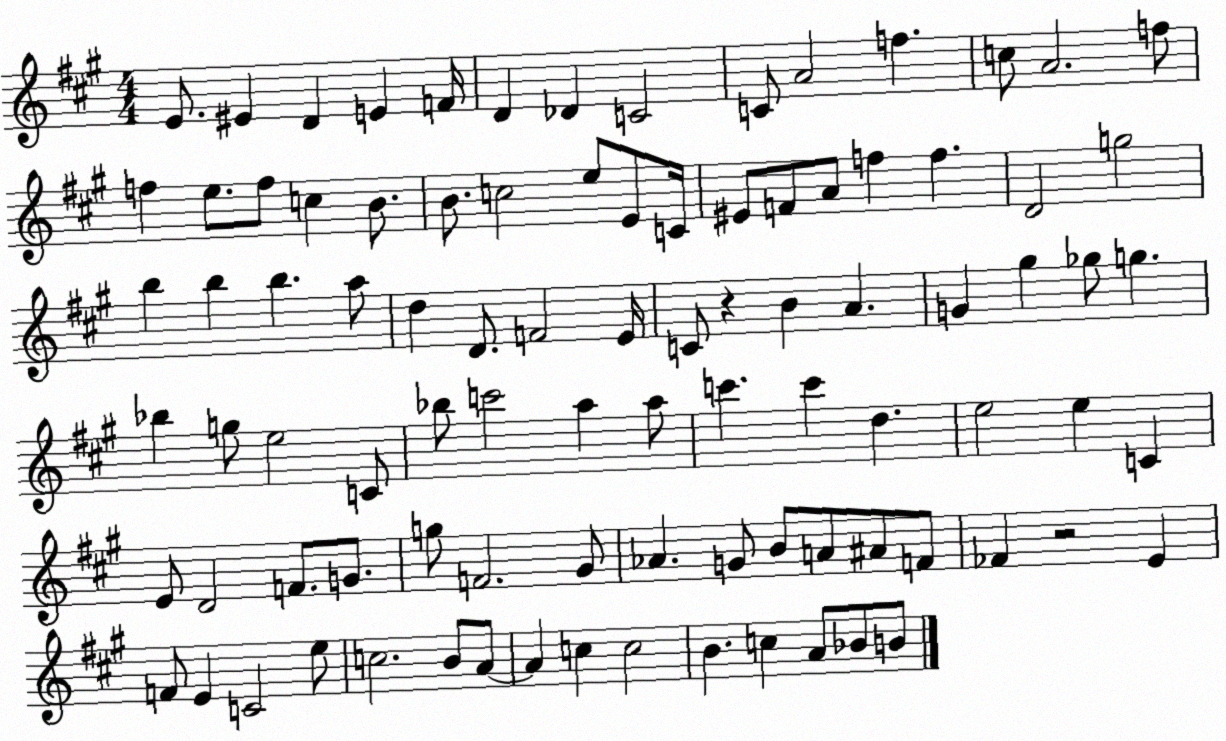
X:1
T:
M:4/4
L:1/8
K:A
E3/2 ^E2 D2 =E2 =F/2 | D2 _D2 =C4 | =C A4 =f3 | =c A6 =f |
=f2 e3/2 =f =c2 B3/2 | B3/2 =c4 e E =C/2 | ^E =F A =f2 =f3 | D4 =g4 |
b2 b2 b3 a | d2 D3/2 =F4 E/2 | =C z2 B2 A3 | =G2 ^g2 _g =g3 |
_b2 =g e4 =C | _b =c'4 a2 a | =c'3 =c'2 d3 | e4 e2 =C2 |
E D4 =F3/2 =G3/2 | =g =F6 ^G | _A3 =G B =A ^A =F | _F2 z4 E2 |
=F E2 =C4 e | =c6 B A- | A2 =c2 =c4 | B3 =c2 A _B =B |]